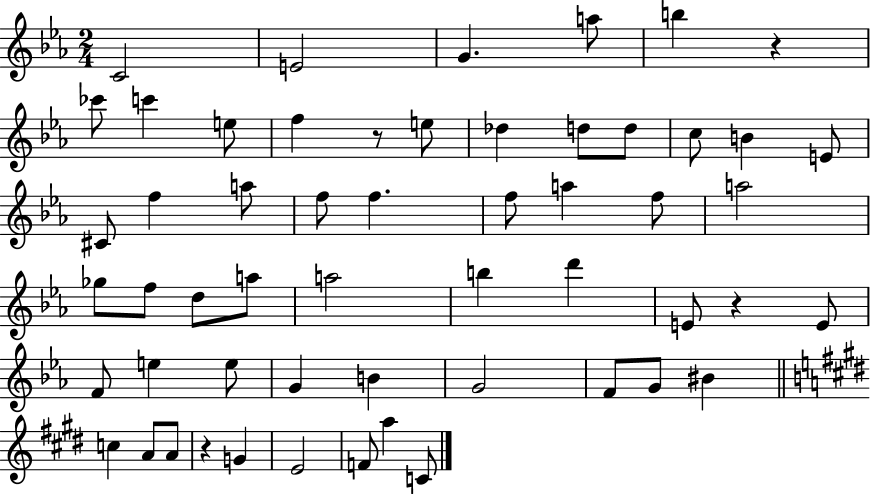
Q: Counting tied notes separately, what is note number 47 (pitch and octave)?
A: G4